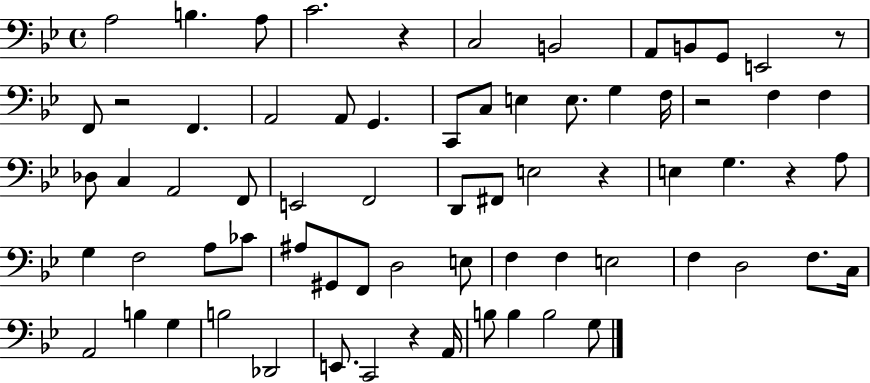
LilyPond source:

{
  \clef bass
  \time 4/4
  \defaultTimeSignature
  \key bes \major
  a2 b4. a8 | c'2. r4 | c2 b,2 | a,8 b,8 g,8 e,2 r8 | \break f,8 r2 f,4. | a,2 a,8 g,4. | c,8 c8 e4 e8. g4 f16 | r2 f4 f4 | \break des8 c4 a,2 f,8 | e,2 f,2 | d,8 fis,8 e2 r4 | e4 g4. r4 a8 | \break g4 f2 a8 ces'8 | ais8 gis,8 f,8 d2 e8 | f4 f4 e2 | f4 d2 f8. c16 | \break a,2 b4 g4 | b2 des,2 | e,8. c,2 r4 a,16 | b8 b4 b2 g8 | \break \bar "|."
}